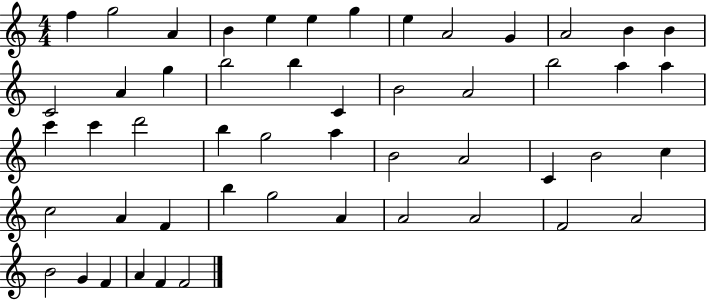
X:1
T:
M:4/4
L:1/8
K:C
f2 g4 A2 | B2 e2 e2 g2 | e2 A4 G2 | A4 B2 B2 |
C4 A2 g2 | b4 b2 C2 | B4 A4 | b4 a2 a2 |
c'2 c'2 d'4 | b2 g4 a2 | B4 A4 | C2 B4 c2 |
c4 A2 F2 | b2 g4 A2 | A4 A4 | F4 A4 |
B4 G2 F2 | A2 F2 F4 |]